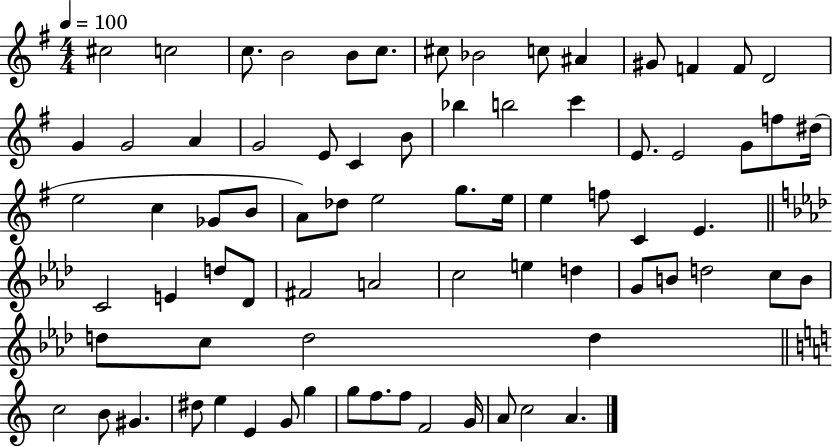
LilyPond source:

{
  \clef treble
  \numericTimeSignature
  \time 4/4
  \key g \major
  \tempo 4 = 100
  cis''2 c''2 | c''8. b'2 b'8 c''8. | cis''8 bes'2 c''8 ais'4 | gis'8 f'4 f'8 d'2 | \break g'4 g'2 a'4 | g'2 e'8 c'4 b'8 | bes''4 b''2 c'''4 | e'8. e'2 g'8 f''8 dis''16( | \break e''2 c''4 ges'8 b'8 | a'8) des''8 e''2 g''8. e''16 | e''4 f''8 c'4 e'4. | \bar "||" \break \key aes \major c'2 e'4 d''8 des'8 | fis'2 a'2 | c''2 e''4 d''4 | g'8 b'8 d''2 c''8 b'8 | \break d''8 c''8 d''2 d''4 | \bar "||" \break \key a \minor c''2 b'8 gis'4. | dis''8 e''4 e'4 g'8 g''4 | g''8 f''8. f''8 f'2 g'16 | a'8 c''2 a'4. | \break \bar "|."
}